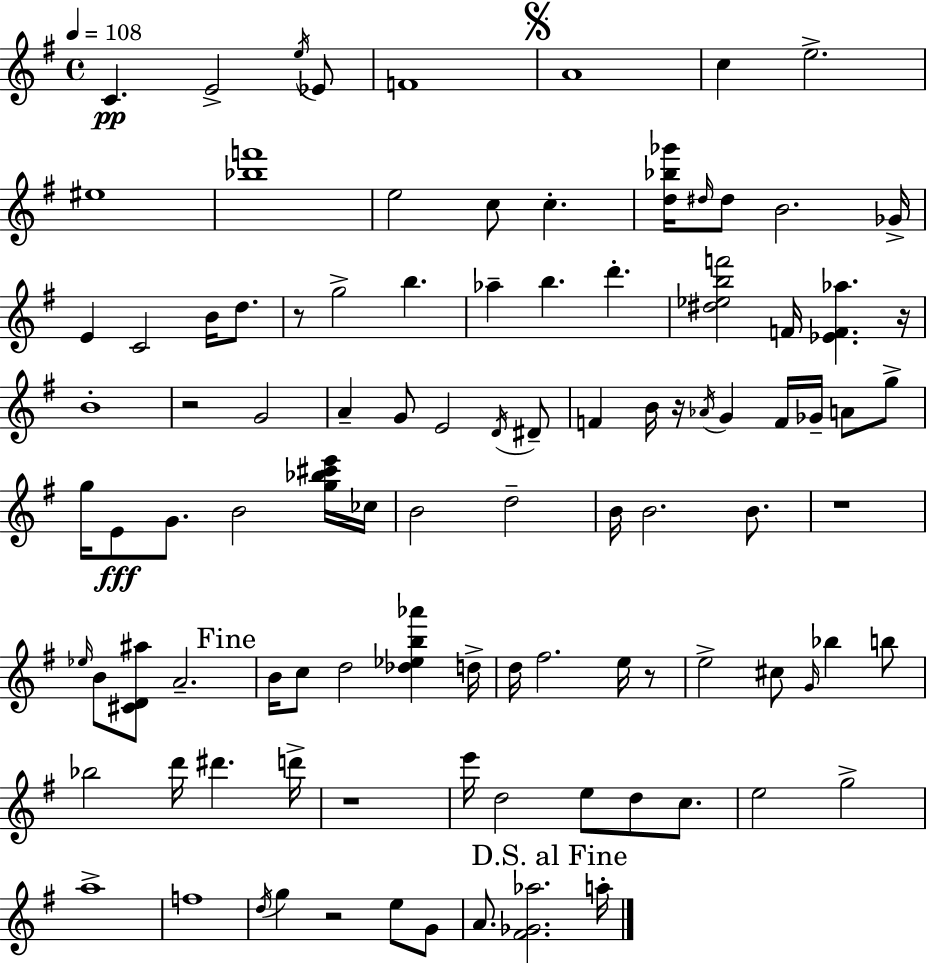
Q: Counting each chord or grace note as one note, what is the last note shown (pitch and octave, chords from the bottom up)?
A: A5